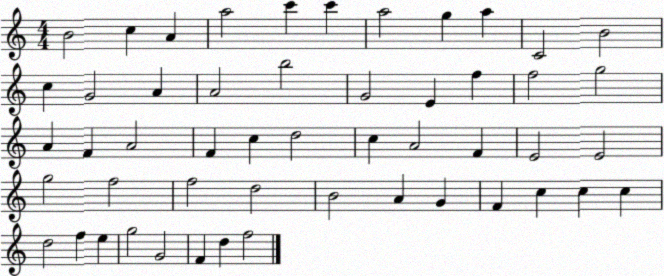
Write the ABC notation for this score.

X:1
T:
M:4/4
L:1/8
K:C
B4 c2 A2 | a4 c'2 c'2 | a4 g2 a2 | C4 B4 |
c2 G4 A2 | A4 b4 | G4 E2 f2 | f4 g4 |
A2 F2 A4 | F2 c2 d4 | c2 A4 F2 | E4 E4 |
g4 f4 | f4 d4 | B4 A2 G2 | F2 c2 c2 c2 |
d4 f2 e2 | g4 G4 | F2 d2 f4 |]